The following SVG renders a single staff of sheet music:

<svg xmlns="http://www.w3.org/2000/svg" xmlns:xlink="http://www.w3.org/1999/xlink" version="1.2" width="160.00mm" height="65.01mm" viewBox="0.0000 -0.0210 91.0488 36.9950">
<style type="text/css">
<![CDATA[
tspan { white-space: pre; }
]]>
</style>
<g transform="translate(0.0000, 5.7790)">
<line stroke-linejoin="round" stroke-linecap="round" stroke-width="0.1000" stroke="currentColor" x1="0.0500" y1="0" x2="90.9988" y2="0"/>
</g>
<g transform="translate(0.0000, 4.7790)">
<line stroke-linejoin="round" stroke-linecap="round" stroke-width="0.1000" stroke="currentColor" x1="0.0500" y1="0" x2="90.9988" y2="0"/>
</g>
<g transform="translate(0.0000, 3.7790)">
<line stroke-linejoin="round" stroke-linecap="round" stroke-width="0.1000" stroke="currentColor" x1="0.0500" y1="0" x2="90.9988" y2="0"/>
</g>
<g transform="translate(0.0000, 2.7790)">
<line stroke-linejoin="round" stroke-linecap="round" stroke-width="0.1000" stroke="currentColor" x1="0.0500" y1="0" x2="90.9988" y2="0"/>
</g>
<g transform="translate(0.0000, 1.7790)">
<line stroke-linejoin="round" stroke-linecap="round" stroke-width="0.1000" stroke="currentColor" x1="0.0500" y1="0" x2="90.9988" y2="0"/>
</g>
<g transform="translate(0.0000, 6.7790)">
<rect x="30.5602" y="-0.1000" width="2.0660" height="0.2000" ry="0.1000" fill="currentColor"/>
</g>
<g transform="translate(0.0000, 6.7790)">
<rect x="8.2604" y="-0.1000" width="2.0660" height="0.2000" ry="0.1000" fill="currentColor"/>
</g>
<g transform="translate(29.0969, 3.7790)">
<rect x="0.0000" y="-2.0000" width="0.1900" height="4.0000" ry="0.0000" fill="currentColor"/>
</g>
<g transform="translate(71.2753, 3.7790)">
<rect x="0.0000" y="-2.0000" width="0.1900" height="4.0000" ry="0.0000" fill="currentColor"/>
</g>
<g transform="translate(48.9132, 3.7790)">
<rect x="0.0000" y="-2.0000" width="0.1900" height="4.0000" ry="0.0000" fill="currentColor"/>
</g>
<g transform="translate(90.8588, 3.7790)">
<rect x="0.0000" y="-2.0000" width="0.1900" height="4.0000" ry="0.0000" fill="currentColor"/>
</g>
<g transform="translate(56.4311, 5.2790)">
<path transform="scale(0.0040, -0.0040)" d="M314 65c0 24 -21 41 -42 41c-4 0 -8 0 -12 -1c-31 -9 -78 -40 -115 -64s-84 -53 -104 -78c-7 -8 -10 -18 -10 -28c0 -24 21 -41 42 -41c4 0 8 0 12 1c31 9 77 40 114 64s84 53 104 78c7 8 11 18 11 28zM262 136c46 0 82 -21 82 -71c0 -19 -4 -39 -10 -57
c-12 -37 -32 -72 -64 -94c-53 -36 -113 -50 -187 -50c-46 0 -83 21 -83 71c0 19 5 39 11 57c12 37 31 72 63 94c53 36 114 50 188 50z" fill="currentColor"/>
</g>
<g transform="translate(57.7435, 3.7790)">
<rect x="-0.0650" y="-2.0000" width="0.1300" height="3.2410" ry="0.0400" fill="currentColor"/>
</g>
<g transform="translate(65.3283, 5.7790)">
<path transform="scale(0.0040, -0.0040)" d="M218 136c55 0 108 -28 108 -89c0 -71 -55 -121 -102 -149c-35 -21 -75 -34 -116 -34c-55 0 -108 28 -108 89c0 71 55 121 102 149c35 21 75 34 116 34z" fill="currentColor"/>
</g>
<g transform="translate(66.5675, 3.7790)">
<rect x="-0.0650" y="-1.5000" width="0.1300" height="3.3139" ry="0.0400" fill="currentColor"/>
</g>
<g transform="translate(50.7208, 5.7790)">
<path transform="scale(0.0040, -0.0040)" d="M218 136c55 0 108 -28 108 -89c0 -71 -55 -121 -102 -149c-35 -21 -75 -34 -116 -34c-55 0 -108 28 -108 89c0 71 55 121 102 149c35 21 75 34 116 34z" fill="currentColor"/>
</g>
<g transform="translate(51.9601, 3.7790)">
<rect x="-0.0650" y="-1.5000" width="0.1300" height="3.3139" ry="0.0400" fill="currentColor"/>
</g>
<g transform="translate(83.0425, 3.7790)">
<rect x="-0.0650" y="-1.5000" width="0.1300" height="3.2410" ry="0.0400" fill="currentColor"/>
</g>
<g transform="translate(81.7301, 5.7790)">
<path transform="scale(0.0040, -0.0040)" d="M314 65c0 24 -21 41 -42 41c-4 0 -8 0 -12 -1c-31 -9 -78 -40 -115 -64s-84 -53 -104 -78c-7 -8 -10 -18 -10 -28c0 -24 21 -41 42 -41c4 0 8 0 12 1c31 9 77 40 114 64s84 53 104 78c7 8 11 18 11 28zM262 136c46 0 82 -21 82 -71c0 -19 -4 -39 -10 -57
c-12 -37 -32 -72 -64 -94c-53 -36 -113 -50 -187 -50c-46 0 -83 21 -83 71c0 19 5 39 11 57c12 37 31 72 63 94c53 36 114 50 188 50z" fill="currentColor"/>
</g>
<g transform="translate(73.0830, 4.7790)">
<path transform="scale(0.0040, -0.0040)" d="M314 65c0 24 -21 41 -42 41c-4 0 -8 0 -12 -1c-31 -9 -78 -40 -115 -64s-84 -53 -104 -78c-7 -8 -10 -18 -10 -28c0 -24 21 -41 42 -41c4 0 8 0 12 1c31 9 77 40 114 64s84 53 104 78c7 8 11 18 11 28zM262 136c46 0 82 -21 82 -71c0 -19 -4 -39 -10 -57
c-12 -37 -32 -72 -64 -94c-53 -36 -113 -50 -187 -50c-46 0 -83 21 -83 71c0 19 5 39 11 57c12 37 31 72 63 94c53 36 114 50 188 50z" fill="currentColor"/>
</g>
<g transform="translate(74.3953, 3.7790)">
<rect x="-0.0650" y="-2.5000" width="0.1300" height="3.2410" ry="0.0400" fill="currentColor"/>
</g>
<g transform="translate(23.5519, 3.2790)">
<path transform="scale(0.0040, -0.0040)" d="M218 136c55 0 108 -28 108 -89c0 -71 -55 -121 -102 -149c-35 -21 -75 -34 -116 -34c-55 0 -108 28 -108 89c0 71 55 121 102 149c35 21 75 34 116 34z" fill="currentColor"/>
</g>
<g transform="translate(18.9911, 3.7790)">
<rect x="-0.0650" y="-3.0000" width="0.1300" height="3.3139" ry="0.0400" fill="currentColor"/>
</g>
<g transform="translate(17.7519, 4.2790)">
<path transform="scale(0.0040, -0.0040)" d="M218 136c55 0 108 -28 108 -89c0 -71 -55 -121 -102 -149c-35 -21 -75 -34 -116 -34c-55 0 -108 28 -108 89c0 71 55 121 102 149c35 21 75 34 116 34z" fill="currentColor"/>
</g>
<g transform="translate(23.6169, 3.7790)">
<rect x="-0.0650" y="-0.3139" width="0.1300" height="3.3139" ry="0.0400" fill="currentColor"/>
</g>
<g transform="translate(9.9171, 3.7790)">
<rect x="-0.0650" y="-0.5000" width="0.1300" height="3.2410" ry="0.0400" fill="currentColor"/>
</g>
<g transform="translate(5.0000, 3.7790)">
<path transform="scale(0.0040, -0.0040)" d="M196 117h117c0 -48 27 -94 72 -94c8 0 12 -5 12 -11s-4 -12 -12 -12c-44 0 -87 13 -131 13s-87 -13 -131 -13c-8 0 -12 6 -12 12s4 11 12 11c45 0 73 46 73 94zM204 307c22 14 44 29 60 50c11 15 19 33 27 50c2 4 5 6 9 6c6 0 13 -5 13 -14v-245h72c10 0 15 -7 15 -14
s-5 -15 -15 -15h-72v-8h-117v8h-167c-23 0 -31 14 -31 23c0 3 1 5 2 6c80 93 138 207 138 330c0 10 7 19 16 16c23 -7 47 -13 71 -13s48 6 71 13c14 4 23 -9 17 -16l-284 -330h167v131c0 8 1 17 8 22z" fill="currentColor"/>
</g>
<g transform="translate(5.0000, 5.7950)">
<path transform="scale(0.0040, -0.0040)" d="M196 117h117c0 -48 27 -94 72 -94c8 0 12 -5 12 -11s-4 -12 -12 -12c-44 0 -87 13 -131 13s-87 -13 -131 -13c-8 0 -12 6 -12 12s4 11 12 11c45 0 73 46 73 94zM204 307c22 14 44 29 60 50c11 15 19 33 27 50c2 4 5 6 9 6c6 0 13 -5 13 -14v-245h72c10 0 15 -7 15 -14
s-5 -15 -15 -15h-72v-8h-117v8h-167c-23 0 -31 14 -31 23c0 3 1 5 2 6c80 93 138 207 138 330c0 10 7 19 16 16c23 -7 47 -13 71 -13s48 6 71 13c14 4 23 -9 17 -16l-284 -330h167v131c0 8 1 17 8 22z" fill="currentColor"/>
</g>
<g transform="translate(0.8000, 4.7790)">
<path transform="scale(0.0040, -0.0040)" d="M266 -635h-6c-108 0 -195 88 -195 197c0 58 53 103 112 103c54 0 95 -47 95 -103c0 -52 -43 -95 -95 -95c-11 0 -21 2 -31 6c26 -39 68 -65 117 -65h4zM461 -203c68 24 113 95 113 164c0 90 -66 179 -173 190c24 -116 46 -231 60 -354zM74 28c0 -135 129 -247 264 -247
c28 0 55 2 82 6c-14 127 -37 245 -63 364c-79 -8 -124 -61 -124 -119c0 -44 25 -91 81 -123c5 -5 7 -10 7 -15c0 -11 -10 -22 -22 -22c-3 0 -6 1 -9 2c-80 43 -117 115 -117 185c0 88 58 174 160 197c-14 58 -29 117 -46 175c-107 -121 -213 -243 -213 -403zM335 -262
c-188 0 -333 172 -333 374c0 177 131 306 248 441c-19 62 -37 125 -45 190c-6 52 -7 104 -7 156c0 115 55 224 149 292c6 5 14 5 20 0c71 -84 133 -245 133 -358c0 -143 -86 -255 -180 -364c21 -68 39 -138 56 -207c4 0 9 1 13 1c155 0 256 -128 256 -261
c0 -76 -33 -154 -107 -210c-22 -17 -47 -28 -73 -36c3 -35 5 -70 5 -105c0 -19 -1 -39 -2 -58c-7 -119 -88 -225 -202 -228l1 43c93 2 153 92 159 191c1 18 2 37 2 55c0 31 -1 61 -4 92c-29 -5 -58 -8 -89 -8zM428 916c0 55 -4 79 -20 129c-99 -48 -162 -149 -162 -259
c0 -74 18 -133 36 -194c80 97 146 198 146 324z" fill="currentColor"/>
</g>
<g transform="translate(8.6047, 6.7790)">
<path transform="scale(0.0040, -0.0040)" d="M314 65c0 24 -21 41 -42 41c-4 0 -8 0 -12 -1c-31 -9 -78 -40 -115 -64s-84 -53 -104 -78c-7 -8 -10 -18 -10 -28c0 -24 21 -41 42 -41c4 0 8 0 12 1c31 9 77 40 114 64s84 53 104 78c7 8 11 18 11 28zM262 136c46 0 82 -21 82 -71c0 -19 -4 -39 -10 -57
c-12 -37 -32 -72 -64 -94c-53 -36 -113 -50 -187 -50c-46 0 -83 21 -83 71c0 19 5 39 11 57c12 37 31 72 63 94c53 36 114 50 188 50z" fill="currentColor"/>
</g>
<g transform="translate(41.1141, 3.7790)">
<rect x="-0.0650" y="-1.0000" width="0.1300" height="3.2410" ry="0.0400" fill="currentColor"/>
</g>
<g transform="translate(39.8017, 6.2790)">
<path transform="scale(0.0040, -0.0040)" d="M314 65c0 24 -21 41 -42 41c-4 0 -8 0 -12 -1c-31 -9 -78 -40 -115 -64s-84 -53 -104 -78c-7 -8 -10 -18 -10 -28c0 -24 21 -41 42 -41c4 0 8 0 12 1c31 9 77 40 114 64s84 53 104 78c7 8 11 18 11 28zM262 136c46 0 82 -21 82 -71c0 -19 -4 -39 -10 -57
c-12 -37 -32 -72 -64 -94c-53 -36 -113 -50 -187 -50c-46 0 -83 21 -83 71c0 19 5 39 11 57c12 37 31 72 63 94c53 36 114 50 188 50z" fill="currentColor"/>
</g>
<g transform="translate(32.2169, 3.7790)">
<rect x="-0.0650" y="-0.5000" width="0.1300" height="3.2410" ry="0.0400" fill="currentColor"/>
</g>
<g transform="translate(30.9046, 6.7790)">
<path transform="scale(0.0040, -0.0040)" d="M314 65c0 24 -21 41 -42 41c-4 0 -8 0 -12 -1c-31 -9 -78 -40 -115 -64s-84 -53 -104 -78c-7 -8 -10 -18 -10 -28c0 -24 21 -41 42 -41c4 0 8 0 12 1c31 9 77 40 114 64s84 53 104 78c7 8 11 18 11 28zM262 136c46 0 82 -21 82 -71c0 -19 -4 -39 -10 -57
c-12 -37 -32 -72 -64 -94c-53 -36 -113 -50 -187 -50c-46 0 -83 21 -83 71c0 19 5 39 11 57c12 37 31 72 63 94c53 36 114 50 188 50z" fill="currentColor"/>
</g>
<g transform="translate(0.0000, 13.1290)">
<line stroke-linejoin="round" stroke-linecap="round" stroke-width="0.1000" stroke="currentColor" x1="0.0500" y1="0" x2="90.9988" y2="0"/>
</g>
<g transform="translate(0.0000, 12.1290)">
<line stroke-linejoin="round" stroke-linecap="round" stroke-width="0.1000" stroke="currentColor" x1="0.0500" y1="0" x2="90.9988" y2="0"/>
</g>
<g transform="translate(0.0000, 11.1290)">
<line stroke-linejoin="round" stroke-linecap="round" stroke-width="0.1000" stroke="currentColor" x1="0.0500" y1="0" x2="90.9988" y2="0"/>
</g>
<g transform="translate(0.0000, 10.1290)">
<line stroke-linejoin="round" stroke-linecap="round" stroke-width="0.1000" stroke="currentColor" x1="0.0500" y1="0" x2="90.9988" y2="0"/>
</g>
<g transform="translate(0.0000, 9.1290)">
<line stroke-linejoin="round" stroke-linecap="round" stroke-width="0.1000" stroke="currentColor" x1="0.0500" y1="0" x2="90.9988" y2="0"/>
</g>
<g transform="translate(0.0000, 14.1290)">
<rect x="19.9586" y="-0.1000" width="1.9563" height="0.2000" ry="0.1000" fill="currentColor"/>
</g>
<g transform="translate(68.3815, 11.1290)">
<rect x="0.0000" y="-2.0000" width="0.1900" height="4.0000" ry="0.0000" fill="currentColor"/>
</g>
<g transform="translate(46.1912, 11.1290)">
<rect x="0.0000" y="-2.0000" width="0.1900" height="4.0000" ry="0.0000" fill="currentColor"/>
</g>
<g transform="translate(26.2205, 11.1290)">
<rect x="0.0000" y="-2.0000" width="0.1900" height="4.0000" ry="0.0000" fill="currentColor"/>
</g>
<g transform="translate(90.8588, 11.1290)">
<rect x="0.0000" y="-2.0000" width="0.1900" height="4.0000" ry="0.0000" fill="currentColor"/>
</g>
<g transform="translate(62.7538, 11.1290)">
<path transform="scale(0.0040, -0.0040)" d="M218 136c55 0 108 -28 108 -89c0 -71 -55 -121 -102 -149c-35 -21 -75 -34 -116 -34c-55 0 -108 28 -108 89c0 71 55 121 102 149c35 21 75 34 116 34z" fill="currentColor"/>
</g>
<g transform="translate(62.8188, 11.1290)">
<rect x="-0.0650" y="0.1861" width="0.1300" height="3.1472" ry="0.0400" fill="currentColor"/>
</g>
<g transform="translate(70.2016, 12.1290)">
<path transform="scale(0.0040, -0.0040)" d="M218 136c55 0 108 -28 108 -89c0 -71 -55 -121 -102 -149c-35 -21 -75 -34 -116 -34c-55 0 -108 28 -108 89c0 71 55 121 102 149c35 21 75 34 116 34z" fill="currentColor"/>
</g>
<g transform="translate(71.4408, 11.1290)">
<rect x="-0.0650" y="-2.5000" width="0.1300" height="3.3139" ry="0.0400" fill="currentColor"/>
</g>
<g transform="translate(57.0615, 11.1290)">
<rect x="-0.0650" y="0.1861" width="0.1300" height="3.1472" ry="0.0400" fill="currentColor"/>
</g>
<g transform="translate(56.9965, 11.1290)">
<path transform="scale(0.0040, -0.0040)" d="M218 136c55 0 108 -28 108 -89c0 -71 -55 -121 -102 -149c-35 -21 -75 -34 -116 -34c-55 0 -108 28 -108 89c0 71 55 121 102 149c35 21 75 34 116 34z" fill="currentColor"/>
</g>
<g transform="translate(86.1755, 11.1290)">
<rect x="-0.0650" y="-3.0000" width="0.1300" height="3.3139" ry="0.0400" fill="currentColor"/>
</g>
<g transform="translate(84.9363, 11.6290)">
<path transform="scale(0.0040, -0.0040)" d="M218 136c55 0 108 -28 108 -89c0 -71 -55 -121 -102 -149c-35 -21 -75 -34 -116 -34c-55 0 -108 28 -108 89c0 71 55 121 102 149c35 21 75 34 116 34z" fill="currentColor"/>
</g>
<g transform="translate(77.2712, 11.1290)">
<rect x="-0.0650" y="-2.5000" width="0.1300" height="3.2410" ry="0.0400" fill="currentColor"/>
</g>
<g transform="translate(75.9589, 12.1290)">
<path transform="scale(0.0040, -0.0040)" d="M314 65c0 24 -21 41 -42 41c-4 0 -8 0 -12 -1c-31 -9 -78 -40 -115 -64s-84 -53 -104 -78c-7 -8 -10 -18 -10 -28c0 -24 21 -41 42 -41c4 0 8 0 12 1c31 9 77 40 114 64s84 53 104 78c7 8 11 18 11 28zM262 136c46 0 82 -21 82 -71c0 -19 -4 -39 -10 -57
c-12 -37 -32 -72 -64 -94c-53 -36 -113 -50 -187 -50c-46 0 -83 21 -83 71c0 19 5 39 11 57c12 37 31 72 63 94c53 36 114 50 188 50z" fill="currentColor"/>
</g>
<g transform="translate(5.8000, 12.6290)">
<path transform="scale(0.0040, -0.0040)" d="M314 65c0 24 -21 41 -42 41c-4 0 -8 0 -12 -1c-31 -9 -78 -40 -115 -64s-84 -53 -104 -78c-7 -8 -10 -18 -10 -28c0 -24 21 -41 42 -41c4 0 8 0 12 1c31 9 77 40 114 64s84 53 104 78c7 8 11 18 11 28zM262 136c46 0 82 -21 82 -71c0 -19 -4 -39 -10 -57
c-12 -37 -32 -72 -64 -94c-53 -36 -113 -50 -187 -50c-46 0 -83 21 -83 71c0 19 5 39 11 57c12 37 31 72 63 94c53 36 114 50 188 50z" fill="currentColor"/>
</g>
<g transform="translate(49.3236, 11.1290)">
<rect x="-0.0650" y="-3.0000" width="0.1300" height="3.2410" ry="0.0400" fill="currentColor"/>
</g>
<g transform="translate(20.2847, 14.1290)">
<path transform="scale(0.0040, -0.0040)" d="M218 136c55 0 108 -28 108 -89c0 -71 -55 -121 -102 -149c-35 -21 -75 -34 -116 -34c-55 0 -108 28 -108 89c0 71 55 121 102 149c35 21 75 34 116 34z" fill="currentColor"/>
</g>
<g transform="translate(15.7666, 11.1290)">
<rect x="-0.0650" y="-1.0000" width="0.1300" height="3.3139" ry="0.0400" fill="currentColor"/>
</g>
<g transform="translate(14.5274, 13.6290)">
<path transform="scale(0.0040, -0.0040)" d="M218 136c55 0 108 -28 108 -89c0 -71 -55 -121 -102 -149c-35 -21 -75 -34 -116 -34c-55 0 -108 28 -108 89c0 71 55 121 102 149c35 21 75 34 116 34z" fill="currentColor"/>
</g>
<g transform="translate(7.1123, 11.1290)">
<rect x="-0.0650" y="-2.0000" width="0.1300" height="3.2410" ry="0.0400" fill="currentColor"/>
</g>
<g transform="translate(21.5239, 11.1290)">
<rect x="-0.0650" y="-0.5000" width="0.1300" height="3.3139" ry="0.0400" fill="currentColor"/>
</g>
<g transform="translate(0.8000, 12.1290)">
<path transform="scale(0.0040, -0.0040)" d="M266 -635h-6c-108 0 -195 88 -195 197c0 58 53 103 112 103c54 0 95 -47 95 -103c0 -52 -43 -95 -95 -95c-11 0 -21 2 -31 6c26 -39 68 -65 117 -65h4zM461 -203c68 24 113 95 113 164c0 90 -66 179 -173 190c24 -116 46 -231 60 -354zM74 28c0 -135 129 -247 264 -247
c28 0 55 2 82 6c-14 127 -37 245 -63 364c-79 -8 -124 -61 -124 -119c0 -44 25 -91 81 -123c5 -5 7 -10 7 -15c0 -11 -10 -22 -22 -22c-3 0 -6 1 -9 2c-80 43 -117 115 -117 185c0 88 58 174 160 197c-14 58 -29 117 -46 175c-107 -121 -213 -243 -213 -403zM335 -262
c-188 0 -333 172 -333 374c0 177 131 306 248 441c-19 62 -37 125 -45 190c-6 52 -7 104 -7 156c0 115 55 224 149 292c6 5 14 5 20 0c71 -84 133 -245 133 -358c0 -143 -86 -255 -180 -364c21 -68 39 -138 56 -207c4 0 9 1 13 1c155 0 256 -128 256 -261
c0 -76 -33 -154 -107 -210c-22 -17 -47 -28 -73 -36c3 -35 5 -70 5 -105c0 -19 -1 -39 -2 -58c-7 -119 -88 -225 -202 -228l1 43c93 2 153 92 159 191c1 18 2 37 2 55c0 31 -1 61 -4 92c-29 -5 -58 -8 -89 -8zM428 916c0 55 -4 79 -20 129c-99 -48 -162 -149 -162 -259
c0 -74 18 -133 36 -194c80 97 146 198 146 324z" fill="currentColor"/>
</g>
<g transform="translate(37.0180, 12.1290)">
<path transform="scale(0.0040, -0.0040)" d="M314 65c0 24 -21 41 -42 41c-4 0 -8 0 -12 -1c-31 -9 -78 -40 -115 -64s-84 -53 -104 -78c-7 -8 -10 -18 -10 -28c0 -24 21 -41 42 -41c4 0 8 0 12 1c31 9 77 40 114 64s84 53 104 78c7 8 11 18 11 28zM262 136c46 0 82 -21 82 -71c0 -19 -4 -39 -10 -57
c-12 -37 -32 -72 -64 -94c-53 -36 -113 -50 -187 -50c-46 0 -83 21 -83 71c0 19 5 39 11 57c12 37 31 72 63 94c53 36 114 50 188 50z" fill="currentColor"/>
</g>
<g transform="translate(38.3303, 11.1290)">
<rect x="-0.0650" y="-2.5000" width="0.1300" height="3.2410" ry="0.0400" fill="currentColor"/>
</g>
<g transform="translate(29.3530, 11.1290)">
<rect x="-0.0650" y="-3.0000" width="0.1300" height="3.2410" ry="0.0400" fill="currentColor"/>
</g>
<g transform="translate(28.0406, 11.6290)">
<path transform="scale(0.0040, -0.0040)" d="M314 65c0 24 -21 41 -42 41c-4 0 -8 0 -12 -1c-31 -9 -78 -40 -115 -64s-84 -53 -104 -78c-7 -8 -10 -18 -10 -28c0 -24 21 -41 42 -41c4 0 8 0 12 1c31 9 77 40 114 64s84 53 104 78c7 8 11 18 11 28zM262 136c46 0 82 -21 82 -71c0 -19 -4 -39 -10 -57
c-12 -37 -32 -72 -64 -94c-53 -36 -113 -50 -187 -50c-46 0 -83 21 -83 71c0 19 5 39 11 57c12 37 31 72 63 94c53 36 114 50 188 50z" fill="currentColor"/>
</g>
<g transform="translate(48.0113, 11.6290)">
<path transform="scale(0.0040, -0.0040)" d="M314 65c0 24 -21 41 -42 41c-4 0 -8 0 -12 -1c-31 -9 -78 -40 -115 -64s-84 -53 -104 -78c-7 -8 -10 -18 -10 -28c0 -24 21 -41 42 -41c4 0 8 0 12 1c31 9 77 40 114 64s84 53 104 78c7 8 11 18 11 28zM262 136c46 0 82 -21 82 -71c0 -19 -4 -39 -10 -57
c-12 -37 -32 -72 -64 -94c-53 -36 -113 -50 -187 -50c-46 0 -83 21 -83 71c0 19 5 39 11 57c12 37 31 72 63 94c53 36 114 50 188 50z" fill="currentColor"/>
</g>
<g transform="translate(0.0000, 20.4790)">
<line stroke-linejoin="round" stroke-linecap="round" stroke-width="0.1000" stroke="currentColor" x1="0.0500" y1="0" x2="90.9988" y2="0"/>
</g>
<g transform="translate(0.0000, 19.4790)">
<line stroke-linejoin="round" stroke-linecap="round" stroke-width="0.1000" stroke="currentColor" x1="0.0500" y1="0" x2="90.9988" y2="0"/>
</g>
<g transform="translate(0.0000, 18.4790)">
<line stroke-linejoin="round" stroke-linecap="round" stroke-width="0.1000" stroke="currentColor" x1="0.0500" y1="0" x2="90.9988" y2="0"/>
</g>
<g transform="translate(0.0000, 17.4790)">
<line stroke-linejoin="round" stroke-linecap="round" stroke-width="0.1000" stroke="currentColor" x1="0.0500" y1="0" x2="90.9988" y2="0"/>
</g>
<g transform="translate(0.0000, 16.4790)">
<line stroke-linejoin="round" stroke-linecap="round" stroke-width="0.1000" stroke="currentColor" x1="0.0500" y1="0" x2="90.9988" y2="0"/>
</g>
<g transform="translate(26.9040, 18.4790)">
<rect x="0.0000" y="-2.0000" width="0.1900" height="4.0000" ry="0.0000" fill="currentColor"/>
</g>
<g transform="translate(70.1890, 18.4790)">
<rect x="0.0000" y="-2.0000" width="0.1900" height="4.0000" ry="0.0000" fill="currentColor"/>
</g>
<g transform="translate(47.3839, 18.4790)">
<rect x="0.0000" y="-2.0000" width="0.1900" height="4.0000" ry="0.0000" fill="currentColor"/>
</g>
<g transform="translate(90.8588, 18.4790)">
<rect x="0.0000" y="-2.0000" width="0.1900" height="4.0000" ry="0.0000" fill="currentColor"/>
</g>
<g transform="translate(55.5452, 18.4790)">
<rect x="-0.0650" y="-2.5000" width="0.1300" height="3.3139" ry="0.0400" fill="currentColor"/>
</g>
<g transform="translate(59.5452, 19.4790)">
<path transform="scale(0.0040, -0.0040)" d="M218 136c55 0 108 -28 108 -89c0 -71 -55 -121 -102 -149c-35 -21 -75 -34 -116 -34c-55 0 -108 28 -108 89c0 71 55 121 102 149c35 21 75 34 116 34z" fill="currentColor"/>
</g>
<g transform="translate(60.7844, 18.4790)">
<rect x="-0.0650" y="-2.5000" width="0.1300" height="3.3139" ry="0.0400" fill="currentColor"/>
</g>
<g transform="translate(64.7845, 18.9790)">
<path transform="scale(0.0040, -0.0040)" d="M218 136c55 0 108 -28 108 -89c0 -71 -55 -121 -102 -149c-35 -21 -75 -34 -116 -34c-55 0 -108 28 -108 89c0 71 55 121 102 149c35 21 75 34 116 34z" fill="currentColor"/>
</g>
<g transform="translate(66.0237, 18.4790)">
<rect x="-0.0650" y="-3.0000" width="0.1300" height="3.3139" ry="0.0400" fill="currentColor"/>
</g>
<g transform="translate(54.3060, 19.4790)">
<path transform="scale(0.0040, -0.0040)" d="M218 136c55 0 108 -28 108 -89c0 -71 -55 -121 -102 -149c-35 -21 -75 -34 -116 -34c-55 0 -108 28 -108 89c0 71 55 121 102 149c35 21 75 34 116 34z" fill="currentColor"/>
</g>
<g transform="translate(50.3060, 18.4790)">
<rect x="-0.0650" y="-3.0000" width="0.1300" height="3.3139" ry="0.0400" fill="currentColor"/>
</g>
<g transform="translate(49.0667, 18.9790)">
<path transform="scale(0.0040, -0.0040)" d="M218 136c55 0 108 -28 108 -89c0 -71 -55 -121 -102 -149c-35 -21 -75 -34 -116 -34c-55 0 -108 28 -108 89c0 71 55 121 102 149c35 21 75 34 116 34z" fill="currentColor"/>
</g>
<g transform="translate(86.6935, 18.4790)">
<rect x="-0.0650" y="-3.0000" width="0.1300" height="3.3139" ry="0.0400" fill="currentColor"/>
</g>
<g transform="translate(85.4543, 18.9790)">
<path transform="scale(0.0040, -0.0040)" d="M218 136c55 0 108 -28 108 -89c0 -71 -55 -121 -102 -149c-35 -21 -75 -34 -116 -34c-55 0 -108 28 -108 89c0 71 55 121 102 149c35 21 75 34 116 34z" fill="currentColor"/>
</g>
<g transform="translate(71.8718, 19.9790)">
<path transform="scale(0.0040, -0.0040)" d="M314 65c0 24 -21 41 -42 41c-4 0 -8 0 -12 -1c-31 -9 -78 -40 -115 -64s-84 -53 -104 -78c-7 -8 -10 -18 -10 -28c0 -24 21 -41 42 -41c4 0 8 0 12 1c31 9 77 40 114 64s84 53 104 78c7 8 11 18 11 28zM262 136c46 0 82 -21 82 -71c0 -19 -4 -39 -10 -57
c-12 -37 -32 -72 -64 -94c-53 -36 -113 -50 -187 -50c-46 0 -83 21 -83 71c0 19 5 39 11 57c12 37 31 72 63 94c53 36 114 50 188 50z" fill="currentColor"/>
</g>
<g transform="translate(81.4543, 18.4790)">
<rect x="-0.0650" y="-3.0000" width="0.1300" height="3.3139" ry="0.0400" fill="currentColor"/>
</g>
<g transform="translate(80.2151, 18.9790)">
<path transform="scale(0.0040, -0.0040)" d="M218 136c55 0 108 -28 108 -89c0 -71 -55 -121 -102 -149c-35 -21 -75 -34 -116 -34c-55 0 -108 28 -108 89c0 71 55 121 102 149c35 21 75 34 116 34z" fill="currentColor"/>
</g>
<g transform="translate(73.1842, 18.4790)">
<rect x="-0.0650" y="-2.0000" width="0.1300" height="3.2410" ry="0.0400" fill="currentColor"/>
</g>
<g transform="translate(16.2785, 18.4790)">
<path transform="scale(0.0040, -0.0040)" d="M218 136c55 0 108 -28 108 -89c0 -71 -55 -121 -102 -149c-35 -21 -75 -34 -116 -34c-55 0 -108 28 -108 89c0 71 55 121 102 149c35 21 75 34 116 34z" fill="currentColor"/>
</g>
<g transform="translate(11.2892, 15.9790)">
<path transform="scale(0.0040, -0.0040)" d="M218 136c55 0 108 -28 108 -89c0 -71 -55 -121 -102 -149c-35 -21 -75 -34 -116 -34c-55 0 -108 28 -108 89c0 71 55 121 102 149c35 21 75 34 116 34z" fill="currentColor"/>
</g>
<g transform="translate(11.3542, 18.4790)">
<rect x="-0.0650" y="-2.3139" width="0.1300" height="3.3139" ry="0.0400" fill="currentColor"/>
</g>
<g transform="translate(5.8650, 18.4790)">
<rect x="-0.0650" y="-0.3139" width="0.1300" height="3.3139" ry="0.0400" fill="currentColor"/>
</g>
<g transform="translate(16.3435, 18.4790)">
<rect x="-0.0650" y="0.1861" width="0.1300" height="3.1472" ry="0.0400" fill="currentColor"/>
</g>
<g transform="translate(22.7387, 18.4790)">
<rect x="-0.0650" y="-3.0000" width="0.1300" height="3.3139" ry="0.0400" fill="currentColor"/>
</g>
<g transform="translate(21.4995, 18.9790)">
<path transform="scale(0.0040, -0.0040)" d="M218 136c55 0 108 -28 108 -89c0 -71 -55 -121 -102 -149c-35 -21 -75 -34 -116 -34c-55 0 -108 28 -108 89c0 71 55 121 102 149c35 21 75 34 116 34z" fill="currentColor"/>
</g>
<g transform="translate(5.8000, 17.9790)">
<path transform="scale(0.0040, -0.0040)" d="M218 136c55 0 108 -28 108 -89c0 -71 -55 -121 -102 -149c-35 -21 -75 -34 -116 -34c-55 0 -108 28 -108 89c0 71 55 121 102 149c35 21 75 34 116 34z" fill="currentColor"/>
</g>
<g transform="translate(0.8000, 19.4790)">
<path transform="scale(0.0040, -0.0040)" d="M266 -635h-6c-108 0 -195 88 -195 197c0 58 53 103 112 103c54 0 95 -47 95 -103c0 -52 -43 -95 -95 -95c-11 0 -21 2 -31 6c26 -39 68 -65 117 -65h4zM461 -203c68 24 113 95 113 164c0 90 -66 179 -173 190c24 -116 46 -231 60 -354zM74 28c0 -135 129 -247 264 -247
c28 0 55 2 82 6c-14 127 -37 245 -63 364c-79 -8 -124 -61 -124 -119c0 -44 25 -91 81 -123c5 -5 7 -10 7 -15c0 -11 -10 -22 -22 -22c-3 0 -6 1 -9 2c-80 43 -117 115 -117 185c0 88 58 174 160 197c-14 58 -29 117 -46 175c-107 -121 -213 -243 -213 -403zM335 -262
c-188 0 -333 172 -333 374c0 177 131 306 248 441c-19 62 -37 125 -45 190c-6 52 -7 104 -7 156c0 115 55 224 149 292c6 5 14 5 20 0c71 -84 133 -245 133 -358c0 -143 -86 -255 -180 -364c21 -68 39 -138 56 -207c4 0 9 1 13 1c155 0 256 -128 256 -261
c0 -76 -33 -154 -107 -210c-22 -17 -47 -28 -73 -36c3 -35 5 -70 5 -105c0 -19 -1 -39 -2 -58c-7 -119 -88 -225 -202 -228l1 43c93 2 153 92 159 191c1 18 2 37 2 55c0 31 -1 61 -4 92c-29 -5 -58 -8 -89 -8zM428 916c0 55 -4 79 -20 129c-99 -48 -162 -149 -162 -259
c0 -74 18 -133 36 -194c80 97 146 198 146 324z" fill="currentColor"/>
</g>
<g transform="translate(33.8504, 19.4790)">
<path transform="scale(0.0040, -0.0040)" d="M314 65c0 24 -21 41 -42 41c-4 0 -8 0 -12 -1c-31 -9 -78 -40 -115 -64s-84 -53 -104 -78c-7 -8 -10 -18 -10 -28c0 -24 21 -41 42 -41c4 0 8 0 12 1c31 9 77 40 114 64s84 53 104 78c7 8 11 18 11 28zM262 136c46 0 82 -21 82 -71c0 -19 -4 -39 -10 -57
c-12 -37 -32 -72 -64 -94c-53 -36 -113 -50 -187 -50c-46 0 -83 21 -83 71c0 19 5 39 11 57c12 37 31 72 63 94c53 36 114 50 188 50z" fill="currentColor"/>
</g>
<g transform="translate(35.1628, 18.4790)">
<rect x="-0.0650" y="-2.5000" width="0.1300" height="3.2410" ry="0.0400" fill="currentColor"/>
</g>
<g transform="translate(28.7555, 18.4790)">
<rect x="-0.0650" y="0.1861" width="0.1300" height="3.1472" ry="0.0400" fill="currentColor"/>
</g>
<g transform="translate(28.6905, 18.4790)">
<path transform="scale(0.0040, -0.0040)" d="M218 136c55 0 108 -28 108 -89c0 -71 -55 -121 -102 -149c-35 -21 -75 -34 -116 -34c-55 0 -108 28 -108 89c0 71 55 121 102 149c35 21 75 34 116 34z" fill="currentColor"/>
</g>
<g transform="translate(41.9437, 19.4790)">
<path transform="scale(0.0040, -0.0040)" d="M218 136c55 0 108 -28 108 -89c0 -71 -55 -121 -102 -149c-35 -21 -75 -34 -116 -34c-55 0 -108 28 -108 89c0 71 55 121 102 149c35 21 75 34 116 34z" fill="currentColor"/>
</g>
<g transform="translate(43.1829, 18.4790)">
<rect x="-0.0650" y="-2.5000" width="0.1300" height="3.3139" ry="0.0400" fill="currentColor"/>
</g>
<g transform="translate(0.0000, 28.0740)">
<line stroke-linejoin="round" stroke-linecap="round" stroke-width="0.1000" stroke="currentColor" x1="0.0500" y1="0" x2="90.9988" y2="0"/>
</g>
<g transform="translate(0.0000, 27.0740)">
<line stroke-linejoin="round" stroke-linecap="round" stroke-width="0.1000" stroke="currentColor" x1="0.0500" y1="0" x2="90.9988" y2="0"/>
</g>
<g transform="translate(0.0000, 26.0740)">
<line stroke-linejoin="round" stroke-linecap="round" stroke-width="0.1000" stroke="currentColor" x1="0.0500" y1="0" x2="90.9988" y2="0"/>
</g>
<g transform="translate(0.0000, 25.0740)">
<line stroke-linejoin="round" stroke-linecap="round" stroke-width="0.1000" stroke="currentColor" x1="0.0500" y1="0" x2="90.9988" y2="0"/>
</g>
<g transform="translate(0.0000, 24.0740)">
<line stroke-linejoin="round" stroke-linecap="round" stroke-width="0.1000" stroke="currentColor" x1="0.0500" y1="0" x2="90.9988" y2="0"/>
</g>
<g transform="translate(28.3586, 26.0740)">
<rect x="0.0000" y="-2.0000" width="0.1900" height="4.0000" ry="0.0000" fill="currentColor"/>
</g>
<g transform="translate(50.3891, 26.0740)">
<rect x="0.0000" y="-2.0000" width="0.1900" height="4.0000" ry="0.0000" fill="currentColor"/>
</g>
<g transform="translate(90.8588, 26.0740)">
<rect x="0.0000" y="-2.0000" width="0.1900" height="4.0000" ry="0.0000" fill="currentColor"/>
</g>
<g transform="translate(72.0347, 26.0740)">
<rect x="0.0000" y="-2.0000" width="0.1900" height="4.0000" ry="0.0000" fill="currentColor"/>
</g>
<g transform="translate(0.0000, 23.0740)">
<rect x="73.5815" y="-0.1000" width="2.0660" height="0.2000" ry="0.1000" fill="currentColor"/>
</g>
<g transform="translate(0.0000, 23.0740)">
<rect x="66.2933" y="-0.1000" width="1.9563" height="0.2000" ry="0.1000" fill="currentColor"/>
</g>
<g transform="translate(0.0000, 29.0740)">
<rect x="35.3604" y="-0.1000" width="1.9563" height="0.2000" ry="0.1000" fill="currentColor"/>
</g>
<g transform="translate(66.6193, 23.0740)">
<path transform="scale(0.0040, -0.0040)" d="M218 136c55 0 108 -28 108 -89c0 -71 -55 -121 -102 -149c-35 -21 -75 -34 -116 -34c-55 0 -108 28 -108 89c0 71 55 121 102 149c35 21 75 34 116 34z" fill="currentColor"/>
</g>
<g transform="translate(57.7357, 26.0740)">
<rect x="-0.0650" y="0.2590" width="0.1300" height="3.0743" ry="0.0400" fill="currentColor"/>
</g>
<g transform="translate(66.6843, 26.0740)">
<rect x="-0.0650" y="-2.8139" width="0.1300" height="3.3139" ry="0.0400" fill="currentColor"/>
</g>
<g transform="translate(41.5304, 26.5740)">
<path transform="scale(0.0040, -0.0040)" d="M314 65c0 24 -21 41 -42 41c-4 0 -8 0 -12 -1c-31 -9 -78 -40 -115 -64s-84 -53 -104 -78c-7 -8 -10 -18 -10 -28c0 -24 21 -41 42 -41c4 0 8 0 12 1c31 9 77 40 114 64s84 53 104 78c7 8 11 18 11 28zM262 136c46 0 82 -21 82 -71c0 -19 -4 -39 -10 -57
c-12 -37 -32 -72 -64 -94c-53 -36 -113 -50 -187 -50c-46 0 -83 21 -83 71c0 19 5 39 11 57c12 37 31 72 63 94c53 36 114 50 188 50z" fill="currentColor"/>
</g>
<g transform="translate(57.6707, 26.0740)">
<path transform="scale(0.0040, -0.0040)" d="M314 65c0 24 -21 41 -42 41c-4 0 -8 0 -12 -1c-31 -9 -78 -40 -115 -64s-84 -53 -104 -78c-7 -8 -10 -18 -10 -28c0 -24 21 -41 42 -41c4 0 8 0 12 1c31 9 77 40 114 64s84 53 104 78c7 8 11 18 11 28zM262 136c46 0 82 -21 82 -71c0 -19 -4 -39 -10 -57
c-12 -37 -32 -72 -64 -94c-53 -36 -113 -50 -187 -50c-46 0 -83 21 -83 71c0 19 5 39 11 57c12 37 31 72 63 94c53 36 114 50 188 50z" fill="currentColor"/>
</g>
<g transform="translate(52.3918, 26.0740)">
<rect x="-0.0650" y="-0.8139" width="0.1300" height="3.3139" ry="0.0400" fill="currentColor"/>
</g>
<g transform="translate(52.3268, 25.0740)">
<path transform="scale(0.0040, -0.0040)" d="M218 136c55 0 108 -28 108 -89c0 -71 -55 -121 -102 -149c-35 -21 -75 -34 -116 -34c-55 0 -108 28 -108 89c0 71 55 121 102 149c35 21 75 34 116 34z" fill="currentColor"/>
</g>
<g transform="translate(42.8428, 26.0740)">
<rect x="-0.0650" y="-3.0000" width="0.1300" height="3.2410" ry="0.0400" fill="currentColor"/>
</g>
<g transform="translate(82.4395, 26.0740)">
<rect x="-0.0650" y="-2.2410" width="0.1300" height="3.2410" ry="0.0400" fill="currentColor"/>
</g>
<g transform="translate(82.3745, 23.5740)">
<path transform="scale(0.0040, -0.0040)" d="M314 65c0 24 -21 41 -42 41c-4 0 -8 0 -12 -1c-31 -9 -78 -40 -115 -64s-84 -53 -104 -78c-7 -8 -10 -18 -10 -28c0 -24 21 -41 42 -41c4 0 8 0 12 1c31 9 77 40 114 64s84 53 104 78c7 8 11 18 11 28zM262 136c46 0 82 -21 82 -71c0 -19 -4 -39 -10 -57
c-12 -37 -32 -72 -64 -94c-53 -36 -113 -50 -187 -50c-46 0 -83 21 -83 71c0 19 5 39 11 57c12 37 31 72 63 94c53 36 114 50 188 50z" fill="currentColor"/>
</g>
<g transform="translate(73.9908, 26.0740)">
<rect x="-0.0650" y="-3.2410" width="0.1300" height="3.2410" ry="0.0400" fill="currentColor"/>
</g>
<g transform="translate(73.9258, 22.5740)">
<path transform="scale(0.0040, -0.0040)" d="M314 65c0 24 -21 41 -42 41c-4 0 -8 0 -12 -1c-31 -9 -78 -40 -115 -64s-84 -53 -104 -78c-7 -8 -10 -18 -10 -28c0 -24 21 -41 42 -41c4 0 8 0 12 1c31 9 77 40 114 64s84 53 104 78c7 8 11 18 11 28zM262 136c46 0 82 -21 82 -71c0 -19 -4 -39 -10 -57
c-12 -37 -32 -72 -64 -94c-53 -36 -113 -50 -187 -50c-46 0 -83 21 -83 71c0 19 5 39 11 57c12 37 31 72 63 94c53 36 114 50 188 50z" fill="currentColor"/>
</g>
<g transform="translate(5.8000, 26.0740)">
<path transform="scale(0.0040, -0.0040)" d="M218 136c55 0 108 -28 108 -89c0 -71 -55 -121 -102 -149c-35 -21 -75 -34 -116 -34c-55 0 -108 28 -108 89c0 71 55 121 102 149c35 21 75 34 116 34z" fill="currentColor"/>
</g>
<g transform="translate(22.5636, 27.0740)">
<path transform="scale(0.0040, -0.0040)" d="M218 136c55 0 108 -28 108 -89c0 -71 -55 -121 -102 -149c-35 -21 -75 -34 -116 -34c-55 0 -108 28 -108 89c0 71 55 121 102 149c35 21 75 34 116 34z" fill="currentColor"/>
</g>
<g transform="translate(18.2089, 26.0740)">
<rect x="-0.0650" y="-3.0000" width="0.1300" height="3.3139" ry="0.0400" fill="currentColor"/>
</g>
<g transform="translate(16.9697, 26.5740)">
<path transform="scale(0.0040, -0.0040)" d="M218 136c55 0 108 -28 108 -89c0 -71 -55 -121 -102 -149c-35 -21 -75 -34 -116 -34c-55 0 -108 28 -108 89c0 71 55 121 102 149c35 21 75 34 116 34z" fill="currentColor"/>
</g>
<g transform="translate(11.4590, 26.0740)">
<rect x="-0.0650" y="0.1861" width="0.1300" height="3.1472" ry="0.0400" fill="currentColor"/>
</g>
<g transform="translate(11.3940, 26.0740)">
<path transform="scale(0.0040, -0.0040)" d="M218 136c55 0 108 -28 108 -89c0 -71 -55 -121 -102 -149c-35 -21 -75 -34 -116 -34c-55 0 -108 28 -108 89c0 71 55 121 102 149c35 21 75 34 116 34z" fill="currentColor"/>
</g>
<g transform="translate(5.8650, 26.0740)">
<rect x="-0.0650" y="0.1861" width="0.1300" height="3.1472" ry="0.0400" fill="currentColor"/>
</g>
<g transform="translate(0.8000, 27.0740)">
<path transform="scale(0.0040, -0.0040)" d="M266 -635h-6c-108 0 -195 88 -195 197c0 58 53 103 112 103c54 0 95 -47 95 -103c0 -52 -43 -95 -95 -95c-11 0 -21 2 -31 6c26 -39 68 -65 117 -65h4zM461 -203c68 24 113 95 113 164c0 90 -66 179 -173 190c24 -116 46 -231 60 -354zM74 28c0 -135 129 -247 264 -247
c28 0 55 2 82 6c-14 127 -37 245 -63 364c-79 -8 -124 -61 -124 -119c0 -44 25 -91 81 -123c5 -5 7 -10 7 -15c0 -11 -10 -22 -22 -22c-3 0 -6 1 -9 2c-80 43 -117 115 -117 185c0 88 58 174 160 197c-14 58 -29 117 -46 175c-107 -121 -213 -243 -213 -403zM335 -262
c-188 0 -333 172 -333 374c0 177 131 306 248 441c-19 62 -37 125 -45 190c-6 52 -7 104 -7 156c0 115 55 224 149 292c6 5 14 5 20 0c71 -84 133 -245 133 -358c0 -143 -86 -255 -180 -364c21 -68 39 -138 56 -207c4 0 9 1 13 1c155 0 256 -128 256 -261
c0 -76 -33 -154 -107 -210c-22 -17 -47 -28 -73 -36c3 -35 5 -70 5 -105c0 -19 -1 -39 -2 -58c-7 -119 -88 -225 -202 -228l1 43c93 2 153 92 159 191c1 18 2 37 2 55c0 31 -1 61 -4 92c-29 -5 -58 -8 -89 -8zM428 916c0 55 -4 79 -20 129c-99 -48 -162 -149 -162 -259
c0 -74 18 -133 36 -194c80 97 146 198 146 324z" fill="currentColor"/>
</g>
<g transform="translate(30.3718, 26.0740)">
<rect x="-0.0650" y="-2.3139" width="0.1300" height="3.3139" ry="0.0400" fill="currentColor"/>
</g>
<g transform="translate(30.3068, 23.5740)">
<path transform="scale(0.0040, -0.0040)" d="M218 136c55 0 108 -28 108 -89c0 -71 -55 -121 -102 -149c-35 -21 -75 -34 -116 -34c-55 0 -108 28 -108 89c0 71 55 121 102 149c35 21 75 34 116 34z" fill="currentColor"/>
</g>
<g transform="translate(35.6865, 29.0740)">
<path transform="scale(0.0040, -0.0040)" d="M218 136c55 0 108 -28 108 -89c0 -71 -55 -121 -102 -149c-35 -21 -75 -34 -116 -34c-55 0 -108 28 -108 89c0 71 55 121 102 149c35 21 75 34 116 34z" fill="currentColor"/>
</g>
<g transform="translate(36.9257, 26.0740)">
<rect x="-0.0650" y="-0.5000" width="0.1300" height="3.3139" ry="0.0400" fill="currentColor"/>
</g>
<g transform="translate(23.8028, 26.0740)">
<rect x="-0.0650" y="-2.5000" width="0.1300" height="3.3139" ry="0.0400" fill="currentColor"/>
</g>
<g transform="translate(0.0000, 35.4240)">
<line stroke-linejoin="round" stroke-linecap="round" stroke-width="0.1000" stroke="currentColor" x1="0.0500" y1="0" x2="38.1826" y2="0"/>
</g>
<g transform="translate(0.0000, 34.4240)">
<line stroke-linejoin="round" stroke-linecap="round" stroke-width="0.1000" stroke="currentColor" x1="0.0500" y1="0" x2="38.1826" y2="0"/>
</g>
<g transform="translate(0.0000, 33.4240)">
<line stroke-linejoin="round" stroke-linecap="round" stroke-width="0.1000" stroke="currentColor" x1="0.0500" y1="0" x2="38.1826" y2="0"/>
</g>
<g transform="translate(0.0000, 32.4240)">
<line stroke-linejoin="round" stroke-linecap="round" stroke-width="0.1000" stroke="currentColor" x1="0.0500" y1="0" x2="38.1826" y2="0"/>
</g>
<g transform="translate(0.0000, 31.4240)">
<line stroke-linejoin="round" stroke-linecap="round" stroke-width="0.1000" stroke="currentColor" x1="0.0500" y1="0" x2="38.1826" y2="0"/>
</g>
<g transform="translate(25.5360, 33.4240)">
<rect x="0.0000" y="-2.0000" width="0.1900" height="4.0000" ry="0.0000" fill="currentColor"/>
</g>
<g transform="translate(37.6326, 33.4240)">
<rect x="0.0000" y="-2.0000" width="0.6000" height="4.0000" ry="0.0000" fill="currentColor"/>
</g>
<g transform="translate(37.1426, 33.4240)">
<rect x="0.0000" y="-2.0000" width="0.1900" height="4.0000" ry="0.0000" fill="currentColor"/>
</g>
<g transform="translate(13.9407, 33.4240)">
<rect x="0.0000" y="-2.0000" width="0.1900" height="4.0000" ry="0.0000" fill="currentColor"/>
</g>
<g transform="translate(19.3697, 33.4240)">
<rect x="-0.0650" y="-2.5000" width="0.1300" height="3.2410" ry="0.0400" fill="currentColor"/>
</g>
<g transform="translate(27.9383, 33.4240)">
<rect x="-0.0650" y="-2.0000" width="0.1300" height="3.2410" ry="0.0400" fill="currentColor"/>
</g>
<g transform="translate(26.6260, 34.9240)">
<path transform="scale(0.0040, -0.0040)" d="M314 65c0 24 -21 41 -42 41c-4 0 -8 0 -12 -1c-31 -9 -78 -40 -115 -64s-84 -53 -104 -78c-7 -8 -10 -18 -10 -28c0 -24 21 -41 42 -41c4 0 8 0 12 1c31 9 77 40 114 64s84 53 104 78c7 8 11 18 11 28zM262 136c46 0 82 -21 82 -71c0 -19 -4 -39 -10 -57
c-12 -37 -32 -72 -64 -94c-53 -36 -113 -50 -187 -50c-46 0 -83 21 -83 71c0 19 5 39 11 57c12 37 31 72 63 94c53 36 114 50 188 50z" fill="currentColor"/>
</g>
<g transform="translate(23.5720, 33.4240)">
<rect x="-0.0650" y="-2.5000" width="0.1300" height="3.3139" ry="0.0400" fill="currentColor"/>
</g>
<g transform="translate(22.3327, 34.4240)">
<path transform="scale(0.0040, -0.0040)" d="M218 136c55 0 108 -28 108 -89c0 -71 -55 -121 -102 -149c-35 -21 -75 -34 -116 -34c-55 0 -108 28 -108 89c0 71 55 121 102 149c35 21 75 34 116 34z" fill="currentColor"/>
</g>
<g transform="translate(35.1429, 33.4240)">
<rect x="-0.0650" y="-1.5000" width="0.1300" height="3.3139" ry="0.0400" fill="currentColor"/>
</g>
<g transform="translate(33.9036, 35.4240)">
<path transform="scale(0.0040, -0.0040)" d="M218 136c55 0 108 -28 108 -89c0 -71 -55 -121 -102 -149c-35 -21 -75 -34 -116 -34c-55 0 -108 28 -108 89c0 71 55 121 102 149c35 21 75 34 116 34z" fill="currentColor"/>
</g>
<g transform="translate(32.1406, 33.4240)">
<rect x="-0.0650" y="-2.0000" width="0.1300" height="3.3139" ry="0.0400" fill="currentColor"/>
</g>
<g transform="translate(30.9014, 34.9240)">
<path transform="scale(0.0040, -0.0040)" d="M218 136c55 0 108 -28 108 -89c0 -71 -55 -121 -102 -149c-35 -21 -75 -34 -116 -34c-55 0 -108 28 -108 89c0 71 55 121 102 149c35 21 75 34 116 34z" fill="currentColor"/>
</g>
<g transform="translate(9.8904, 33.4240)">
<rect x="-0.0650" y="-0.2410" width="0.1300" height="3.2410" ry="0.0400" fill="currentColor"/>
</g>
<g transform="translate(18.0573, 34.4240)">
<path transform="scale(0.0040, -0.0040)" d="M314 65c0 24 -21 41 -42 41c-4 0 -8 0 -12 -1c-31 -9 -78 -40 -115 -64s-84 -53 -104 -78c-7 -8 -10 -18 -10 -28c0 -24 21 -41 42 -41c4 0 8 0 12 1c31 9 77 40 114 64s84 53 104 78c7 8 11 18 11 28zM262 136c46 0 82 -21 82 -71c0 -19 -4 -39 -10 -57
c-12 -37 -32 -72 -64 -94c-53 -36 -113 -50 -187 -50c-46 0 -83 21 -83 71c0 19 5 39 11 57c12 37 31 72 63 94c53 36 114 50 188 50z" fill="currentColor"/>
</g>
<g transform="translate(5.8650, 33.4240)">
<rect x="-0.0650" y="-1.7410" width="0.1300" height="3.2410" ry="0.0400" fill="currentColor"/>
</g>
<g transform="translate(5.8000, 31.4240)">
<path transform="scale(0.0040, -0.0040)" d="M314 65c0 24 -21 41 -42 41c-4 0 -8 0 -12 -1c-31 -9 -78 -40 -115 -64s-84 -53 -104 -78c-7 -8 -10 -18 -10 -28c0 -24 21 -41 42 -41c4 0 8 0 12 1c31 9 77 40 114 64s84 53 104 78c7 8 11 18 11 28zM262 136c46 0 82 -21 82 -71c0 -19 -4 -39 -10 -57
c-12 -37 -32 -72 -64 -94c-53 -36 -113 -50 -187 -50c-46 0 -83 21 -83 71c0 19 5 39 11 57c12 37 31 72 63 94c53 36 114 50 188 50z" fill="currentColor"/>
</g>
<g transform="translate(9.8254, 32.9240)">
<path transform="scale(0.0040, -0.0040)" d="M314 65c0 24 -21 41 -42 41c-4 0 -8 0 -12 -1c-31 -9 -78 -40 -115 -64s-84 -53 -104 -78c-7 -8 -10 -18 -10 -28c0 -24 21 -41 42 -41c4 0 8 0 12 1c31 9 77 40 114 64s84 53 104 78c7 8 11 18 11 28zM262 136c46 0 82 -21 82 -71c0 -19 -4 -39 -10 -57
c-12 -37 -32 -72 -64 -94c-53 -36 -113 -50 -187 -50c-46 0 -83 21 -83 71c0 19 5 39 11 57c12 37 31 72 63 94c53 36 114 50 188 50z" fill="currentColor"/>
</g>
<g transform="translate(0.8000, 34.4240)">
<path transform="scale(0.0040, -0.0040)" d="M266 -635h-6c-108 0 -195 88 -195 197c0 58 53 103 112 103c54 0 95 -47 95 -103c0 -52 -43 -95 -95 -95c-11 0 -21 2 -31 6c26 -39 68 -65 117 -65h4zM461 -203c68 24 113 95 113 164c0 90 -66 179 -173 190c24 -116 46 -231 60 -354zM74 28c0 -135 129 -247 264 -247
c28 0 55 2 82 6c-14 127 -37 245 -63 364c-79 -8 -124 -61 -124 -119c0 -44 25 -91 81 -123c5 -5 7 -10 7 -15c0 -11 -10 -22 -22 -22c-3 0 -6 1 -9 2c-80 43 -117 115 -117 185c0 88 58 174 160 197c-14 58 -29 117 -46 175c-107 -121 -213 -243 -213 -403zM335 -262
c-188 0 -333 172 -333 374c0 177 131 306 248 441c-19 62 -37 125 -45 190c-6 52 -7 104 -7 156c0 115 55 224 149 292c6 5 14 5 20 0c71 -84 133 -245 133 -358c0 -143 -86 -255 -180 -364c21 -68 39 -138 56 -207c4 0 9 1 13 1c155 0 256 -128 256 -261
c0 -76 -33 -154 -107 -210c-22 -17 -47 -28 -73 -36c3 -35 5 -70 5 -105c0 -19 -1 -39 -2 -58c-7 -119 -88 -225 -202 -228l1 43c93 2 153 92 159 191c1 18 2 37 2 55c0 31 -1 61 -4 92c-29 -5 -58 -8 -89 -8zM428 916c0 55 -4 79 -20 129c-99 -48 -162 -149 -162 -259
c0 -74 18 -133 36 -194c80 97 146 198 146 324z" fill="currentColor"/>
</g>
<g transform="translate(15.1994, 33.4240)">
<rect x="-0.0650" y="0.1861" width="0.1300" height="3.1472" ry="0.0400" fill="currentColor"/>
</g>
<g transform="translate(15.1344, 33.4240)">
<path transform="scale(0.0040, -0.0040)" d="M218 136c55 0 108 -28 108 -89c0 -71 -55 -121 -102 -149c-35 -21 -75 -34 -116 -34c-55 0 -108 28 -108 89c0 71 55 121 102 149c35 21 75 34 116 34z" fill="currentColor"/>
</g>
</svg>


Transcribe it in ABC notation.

X:1
T:
M:4/4
L:1/8
K:C
C4 A2 c2 | C4 D4 | E2 F4 E2 | G4 E4 |
F4 D2 C2 | A4 G4 | A4 B2 B2 | G2 G4 A2 |
c2 g2 B2 A2 | B2 G4 G2 | A2 G2 G2 A2 | F4 A2 A2 |
B2 B2 A2 G2 | g2 C2 A4 | d2 B4 a2 | b4 g4 |
f4 c4 | B2 G4 G2 | F4 F2 E2 |]